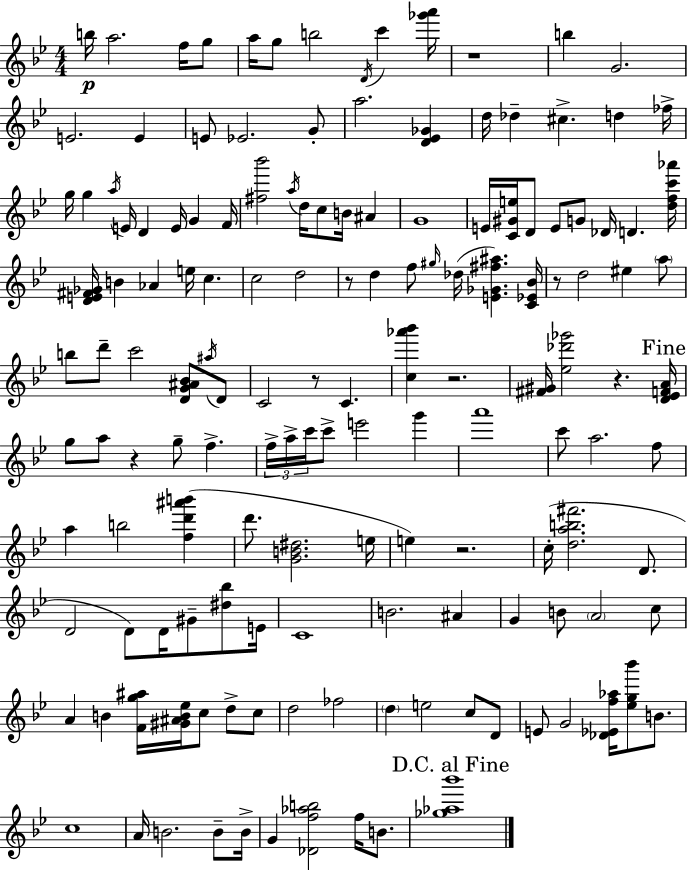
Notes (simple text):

B5/s A5/h. F5/s G5/e A5/s G5/e B5/h {D4/s} C6/q [Gb6,A6]/s R/w B5/q G4/h. E4/h. E4/q E4/e Eb4/h. G4/e A5/h. [D4,Eb4,Gb4]/q D5/s Db5/q C#5/q. D5/q Fb5/s G5/s G5/q {A5/s} E4/s D4/q E4/s G4/q F4/s [F#5,Bb6]/h {A5/s} D5/s C5/e B4/s A#4/q G4/w E4/s [C4,G#4,E5]/s D4/e E4/e G4/e Db4/s D4/q. [D5,F5,C6,Ab6]/s [D4,E4,F#4,Gb4]/s B4/q Ab4/q E5/s C5/q. C5/h D5/h R/e D5/q F5/e {G#5/s} Db5/s [E4,Gb4,F#5,A#5]/q. [C4,Eb4,Bb4]/s R/e D5/h E#5/q A5/e B5/e D6/e C6/h [D4,G4,A#4,Bb4]/e {A#5/s} D4/e C4/h R/e C4/q. [C5,Ab6,Bb6]/q R/h. [F#4,G#4]/s [Eb5,Db6,Gb6]/h R/q. [D4,Eb4,F4,A4]/s G5/e A5/e R/q G5/e F5/q. 3(F5/s A5/s C6/s) C6/e E6/h G6/q A6/w C6/e A5/h. F5/e A5/q B5/h [F5,D6,A#6,B6]/q D6/e. [G4,B4,D#5]/h. E5/s E5/q R/h. C5/s [D5,A5,B5,F#6]/h. D4/e. D4/h D4/e D4/s G#4/e [D#5,Bb5]/e E4/s C4/w B4/h. A#4/q G4/q B4/e A4/h C5/e A4/q B4/q [F4,G5,A#5]/s [G#4,A#4,B4,Eb5]/s C5/e D5/e C5/e D5/h Fb5/h D5/q E5/h C5/e D4/e E4/e G4/h [Db4,Eb4,F5,Ab5]/s [Eb5,G5,Bb6]/e B4/e. C5/w A4/s B4/h. B4/e B4/s G4/q [Db4,F5,Ab5,B5]/h F5/s B4/e. [Gb5,Ab5,Bb6]/w